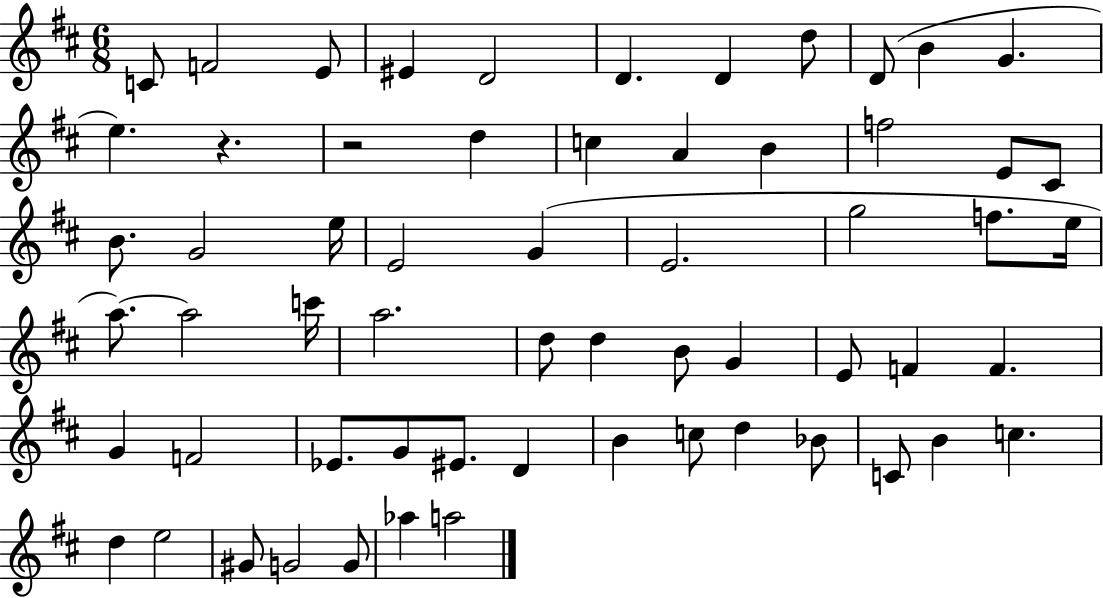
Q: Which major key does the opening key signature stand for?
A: D major